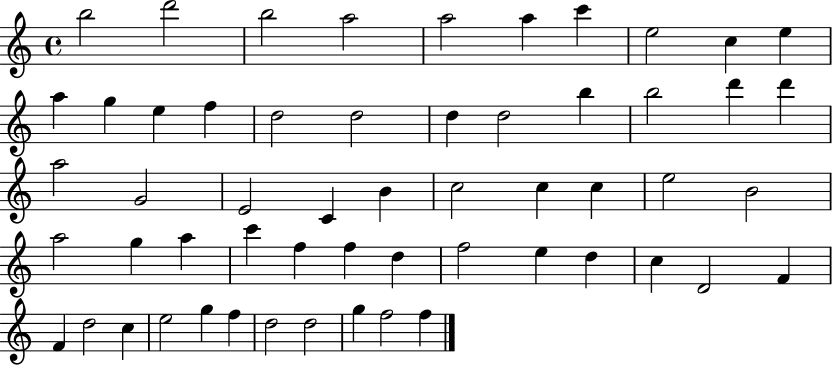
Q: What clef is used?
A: treble